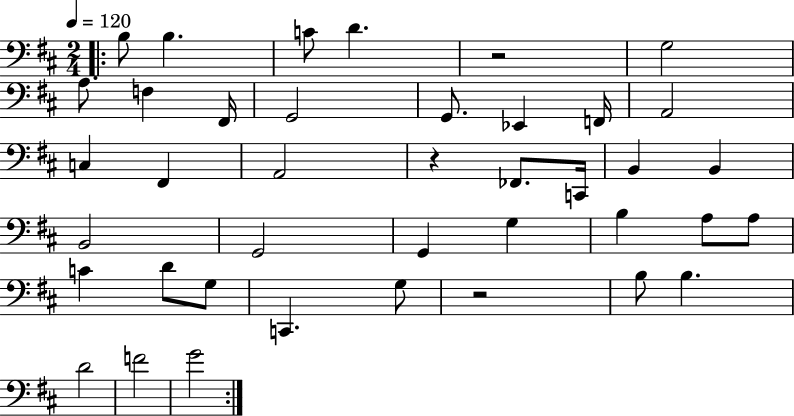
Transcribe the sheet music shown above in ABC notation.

X:1
T:
M:2/4
L:1/8
Q:1/4=120
K:D clef=bass
|: B, B,3 | =C D3 | z4 | G,4 |
A,3/2 =F,2 ^F,,/2 | G,,4 | G,,3/2 _E,,2 =F,,/2 | A,,4 |
=C,2 F,,2 | A,,4 | z2 _F,,3/2 =C,,/2 | B,,2 B,,2 |
B,,4 | G,,4 | G,,2 G,2 | B,2 A, A, |
=C2 D G, | =C,,3 G, | z4 | B, B,3 |
D4 | =F4 | G4 :|